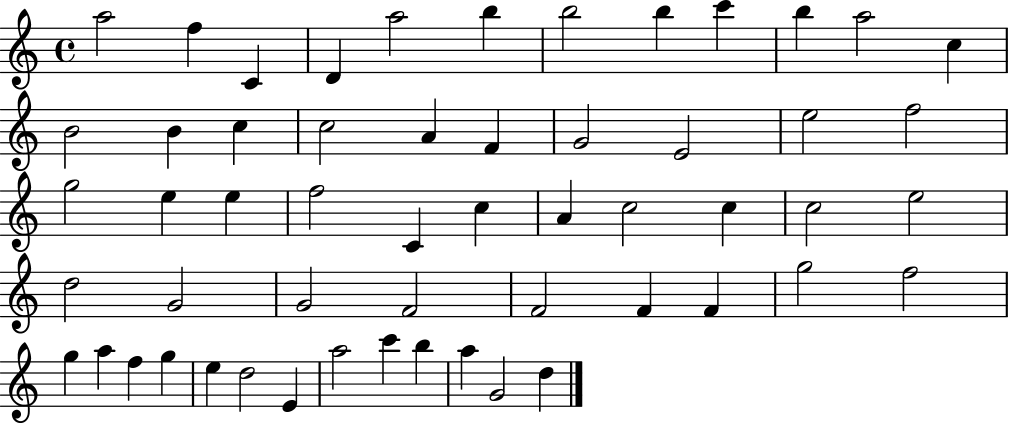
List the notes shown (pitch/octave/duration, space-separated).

A5/h F5/q C4/q D4/q A5/h B5/q B5/h B5/q C6/q B5/q A5/h C5/q B4/h B4/q C5/q C5/h A4/q F4/q G4/h E4/h E5/h F5/h G5/h E5/q E5/q F5/h C4/q C5/q A4/q C5/h C5/q C5/h E5/h D5/h G4/h G4/h F4/h F4/h F4/q F4/q G5/h F5/h G5/q A5/q F5/q G5/q E5/q D5/h E4/q A5/h C6/q B5/q A5/q G4/h D5/q